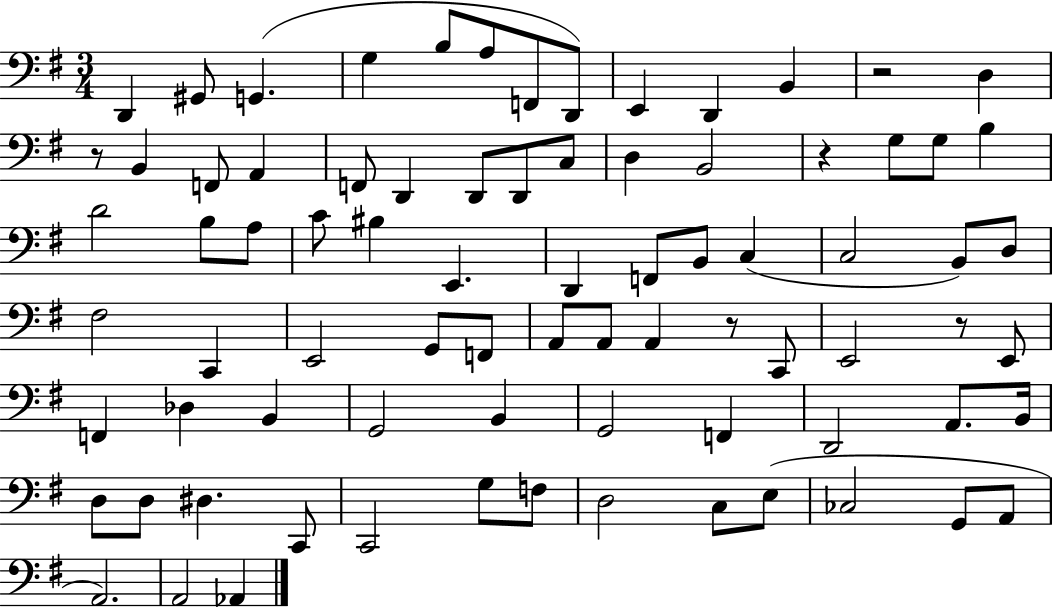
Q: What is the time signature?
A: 3/4